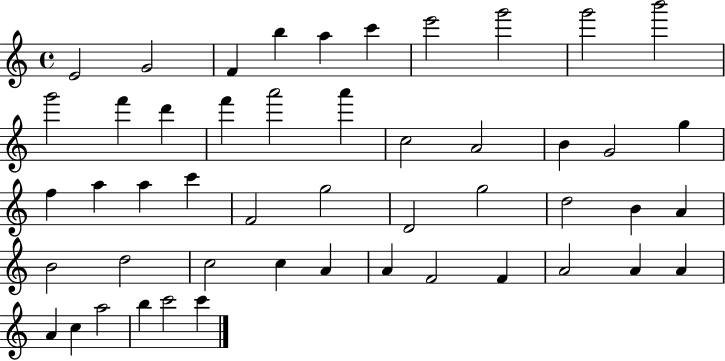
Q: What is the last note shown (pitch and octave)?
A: C6